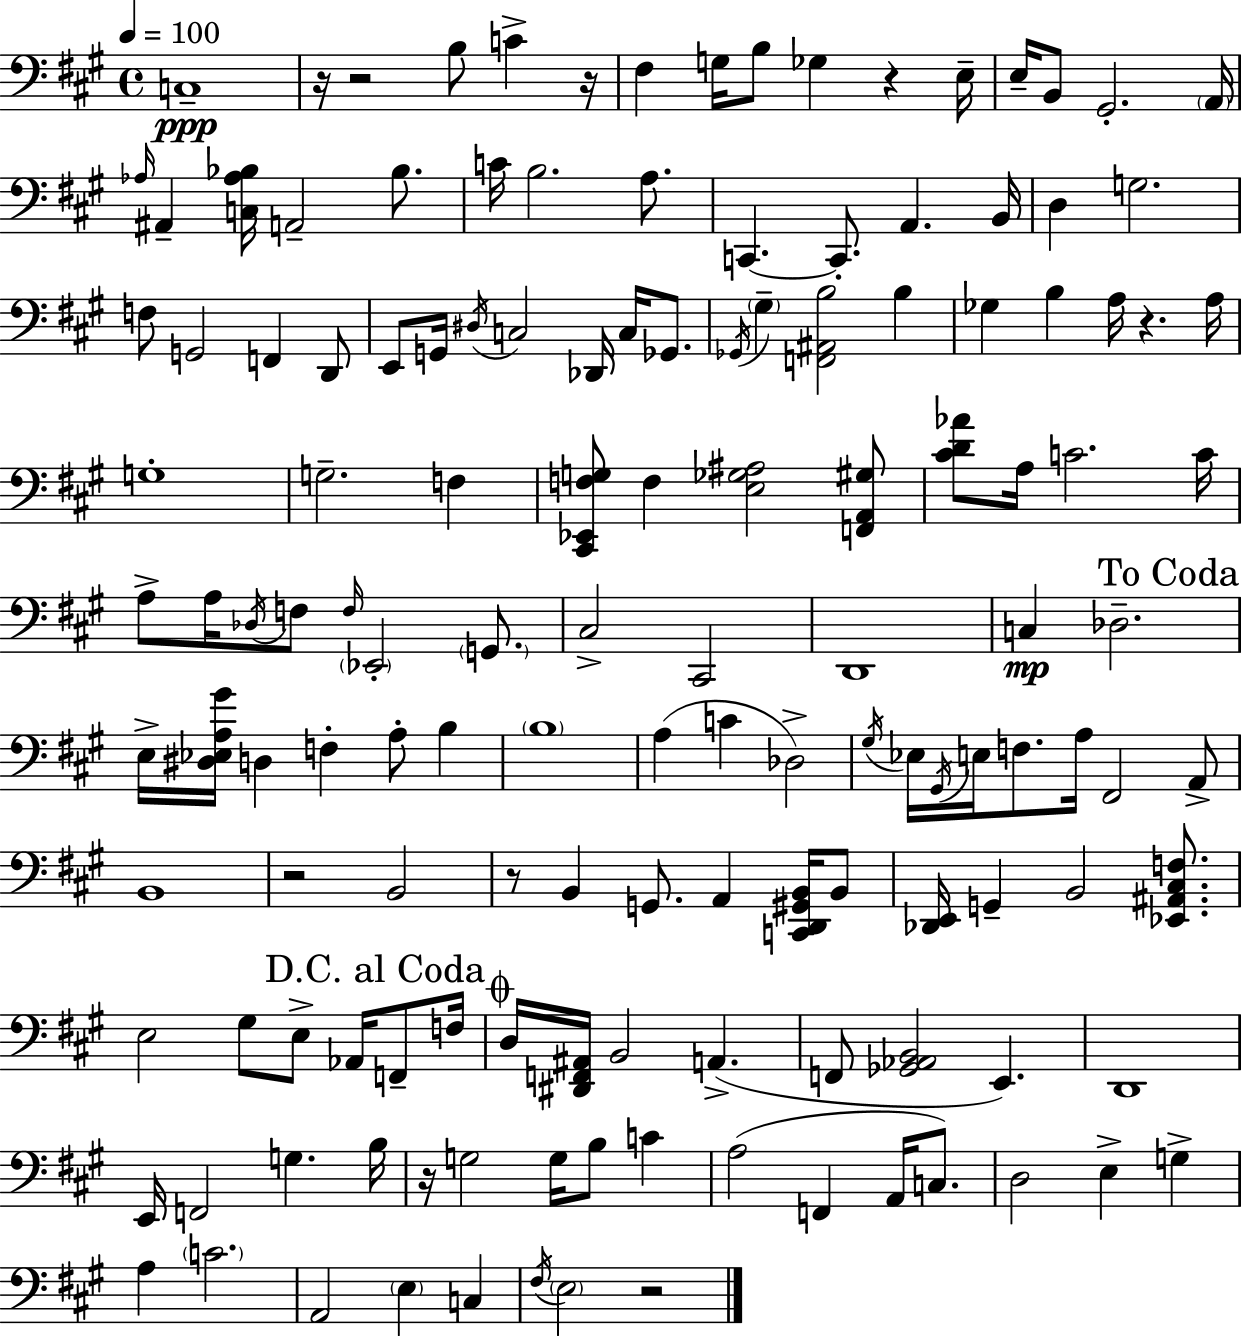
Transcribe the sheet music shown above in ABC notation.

X:1
T:
M:C
L:1/8
Q:1/4=100
K:A clef=bass
!ppp!!tenuto!=C,8 | z/2 z4 B, !accent!=C2 z/2 | F,2 =G,/2 B, _G,2 z2 !tenuto!E,/2 | !tenuto!E,/2 B,, .G,,6 A,,/2 |
{_A,/2} !tenuto!^A,,2 [=C,_A,_B,]/2 !tenuto!=A,,4 _B,3/2 | =C/2 B,6 A,3/2 | =C,,3- .=C,,3/2 A,,3 B,,/2 | D,2 =G,6 |
=F, =G,,4 =F,,2 D,, | E,, =G,,/2 {/^D,/2} =C,4 _D,,/2 =C,/2 _G,,3/2 | {/_G,,/2} !tenuto!^G,2 [=F,,^A,,B,]4 B,2 | _G,2 B,2 A,/2 z3 A,/2 |
.=G,8 | !tenuto!=G,6 =F,2 | [C,,_E,,=F,=G,] =F,2 [=E,_G,^A,]4 [=F,,=A,,^G,] | [CD_A] =A,/2 =C6 =C/2 |
!accent!A, A,/2 {/_D,/2} =F, {=F,/2} ._E,,4 =G,,3/2 | !accent!C,4 C,,4 | D,,8 | !mp!=C,2 !tenuto!_D,6 "^To Coda"|
!accent!E,/2 [^D,_E,A,G]/2 =D,2 .=F,2 .A, B,2 | B,8 | (A,2 =C2 !accent!_D,4) | {/G,/2} _E,/2 {/G,,/2} =E,/2 =F,3/2 A,/2 ^F,,4 !accent!A,, |
B,,8 | z4 B,,4 | z B,,2 =G,,3/2 A,,2 [=C,,D,,^G,,B,,]/2 B,, | [_D,,E,,]/2 !tenuto!=G,,2 B,,4 [_E,,^A,,C,=F,]3/2 |
E,4 G, !accent!E, _A,,/2 !tenuto!=F,, =F,/2 "^D.C. al Coda"| !coda!D,/2 [^D,,=F,,^A,,]/2 B,,4 (!accent!=A,,3 | =F,, [_G,,_A,,B,,]4 E,,3) | D,,8 |
E,,/2 =F,,4 =G,3 B,/2 | z/2 =G,4 =G,/2 B, =C2 | (A,4 =F,,2 A,,/2 =C,3/2) | D,4 !accent!E,2 !accent!=G,2 |
A,2 =C6 | A,,4 E,2 =C,2 | {/F,/2} E,4 z4 |]